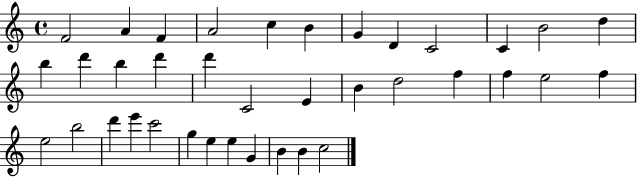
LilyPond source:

{
  \clef treble
  \time 4/4
  \defaultTimeSignature
  \key c \major
  f'2 a'4 f'4 | a'2 c''4 b'4 | g'4 d'4 c'2 | c'4 b'2 d''4 | \break b''4 d'''4 b''4 d'''4 | d'''4 c'2 e'4 | b'4 d''2 f''4 | f''4 e''2 f''4 | \break e''2 b''2 | d'''4 e'''4 c'''2 | g''4 e''4 e''4 g'4 | b'4 b'4 c''2 | \break \bar "|."
}